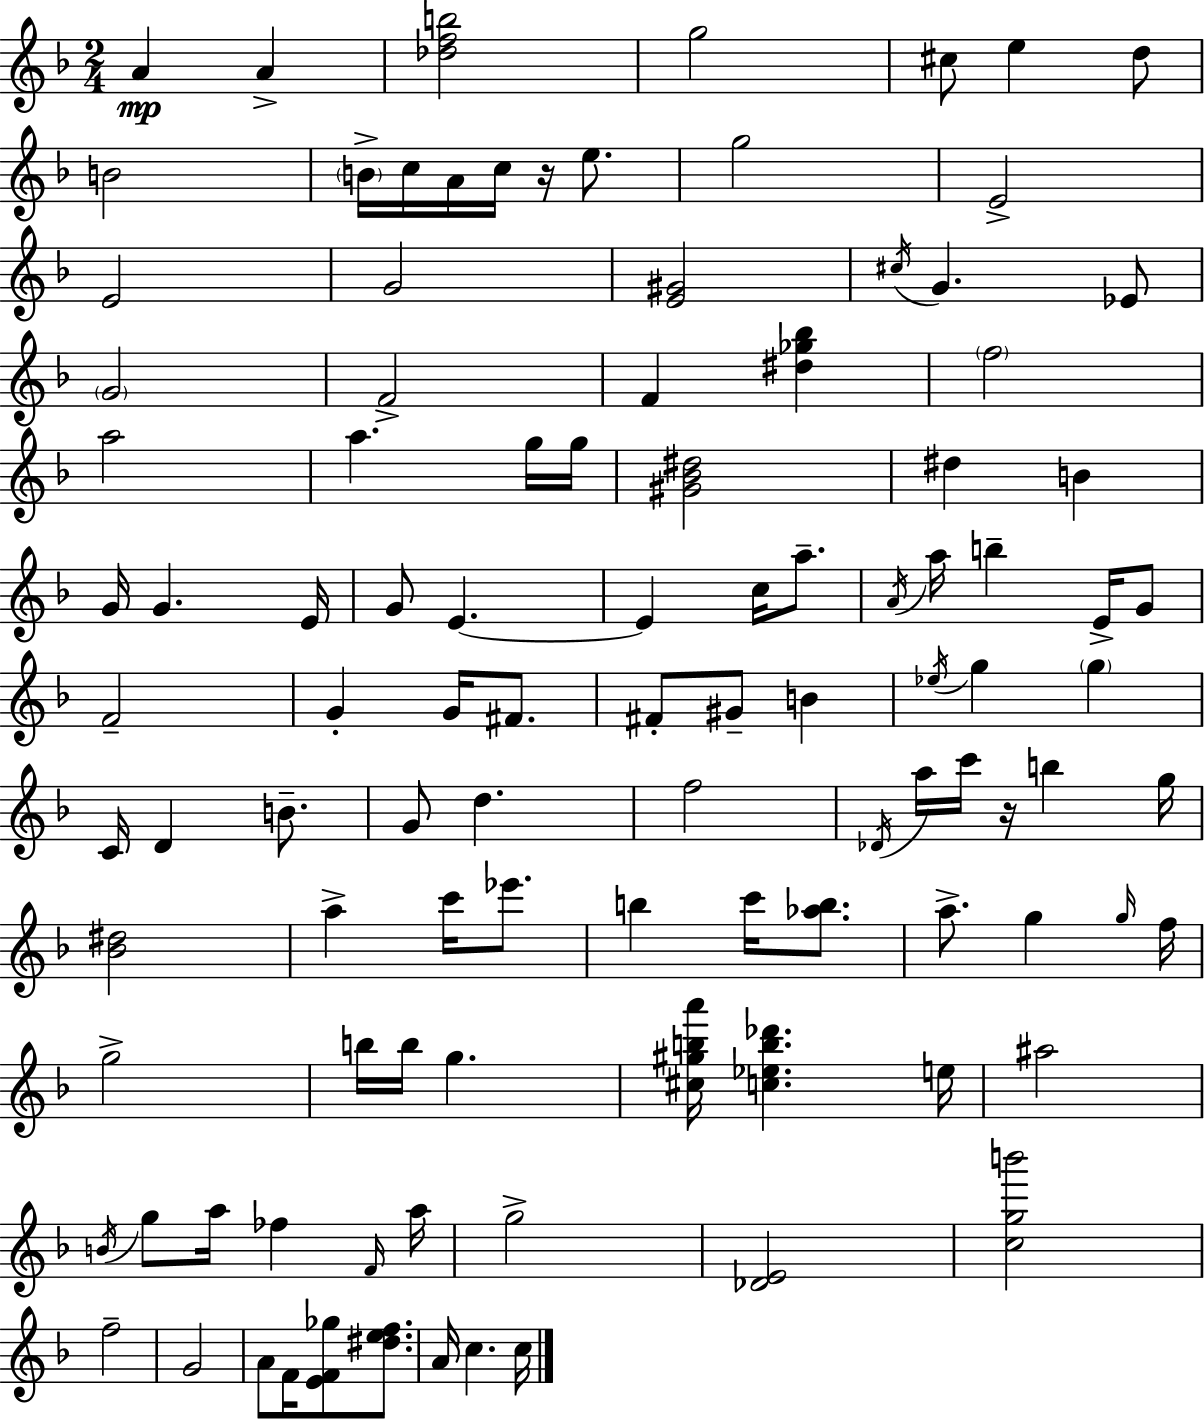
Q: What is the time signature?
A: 2/4